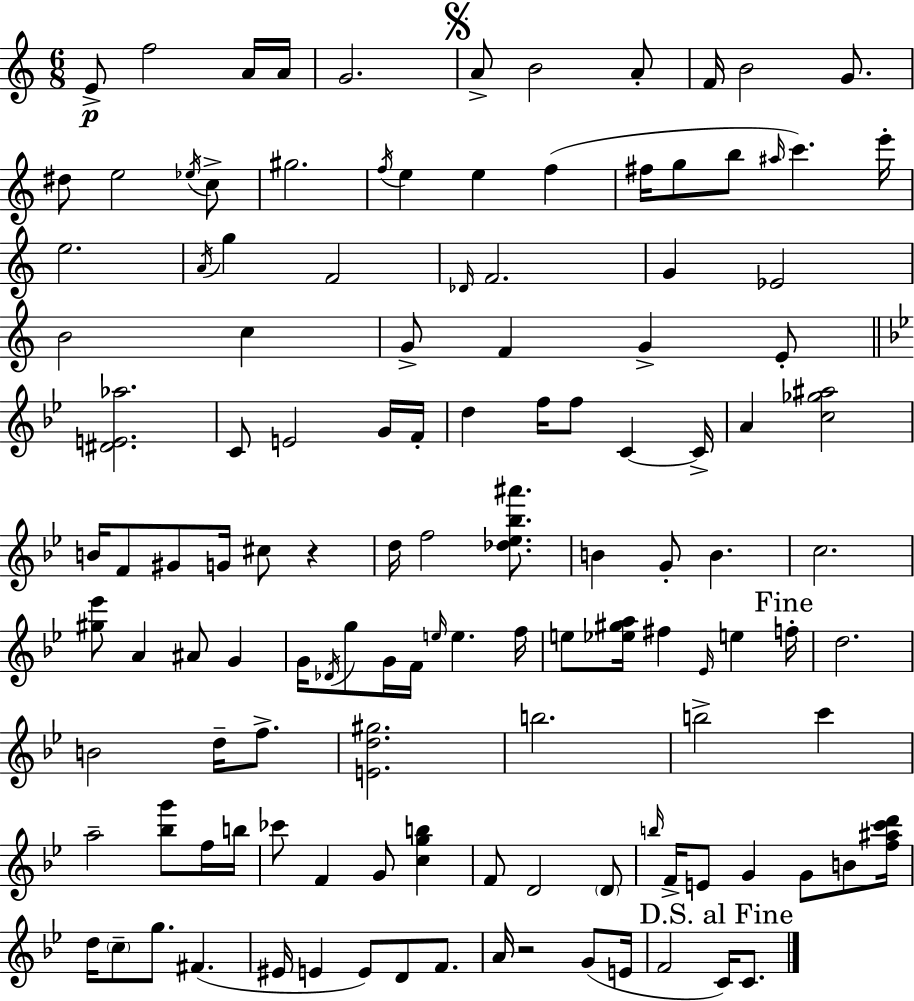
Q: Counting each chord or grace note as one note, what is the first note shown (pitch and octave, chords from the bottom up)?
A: E4